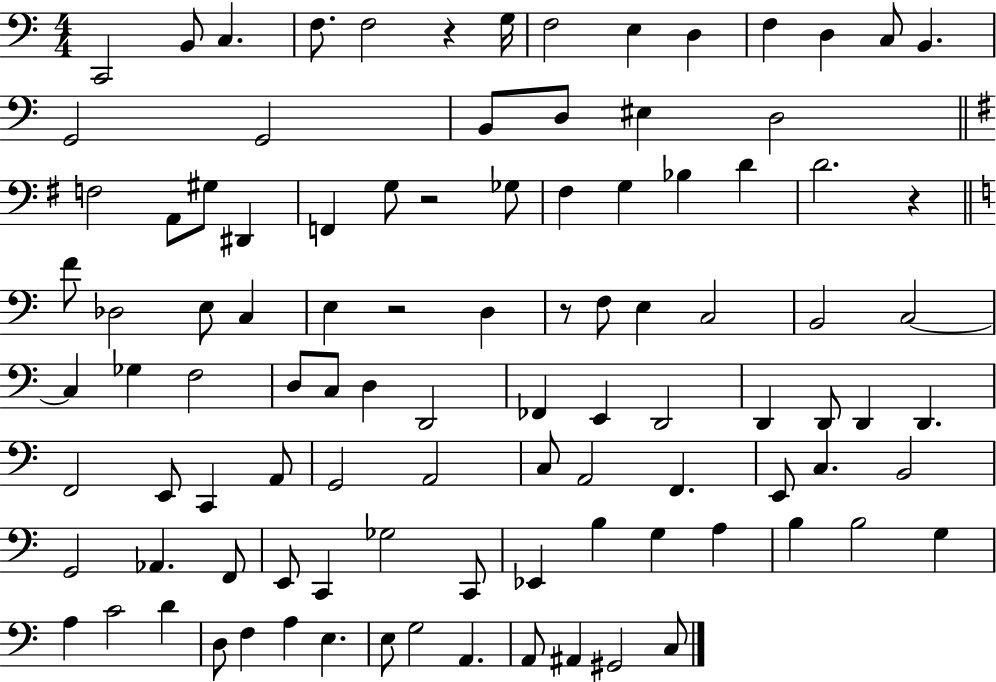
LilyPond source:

{
  \clef bass
  \numericTimeSignature
  \time 4/4
  \key c \major
  c,2 b,8 c4. | f8. f2 r4 g16 | f2 e4 d4 | f4 d4 c8 b,4. | \break g,2 g,2 | b,8 d8 eis4 d2 | \bar "||" \break \key e \minor f2 a,8 gis8 dis,4 | f,4 g8 r2 ges8 | fis4 g4 bes4 d'4 | d'2. r4 | \break \bar "||" \break \key c \major f'8 des2 e8 c4 | e4 r2 d4 | r8 f8 e4 c2 | b,2 c2~ | \break c4 ges4 f2 | d8 c8 d4 d,2 | fes,4 e,4 d,2 | d,4 d,8 d,4 d,4. | \break f,2 e,8 c,4 a,8 | g,2 a,2 | c8 a,2 f,4. | e,8 c4. b,2 | \break g,2 aes,4. f,8 | e,8 c,4 ges2 c,8 | ees,4 b4 g4 a4 | b4 b2 g4 | \break a4 c'2 d'4 | d8 f4 a4 e4. | e8 g2 a,4. | a,8 ais,4 gis,2 c8 | \break \bar "|."
}